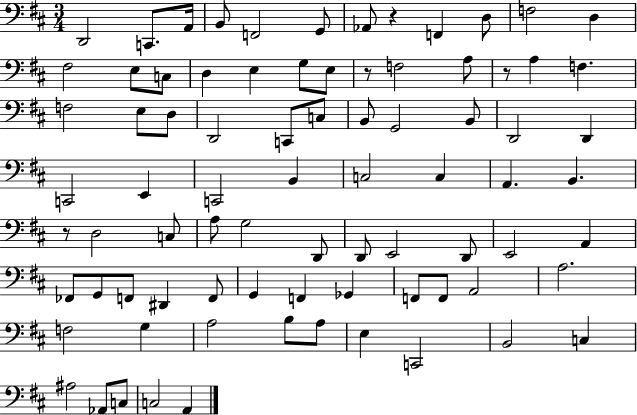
X:1
T:
M:3/4
L:1/8
K:D clef=bass
D,,4 =C,,3/2 A,,/2 | B,, =F,,4 G,, | _A,, z2 =F,,2 D, | =F,4 D,2 |
F,4 E, =C, | D,2 E,2 G, E, | z =F,4 A, | z A,2 =F,3 |
=F,4 E, D, | D,,4 =C,, =C, | B,, G,,4 B,, | D,,4 D,,2 |
=C,,4 E,,2 | =C,,4 B,,2 | =C,4 =C,2 | A,,3 B,,3 |
z D,4 =C, | A, G,4 D,, | D,, E,,4 D,, | E,,4 A,,2 |
_F,, G,, =F,, ^D,,2 =F,, | G,,2 =F,,2 _G,,2 | =F,, =F,, A,,4 | A,6 |
=F,4 G,2 | A,4 B, A, | E,2 =C,,4 | B,,4 =C,2 |
^A,4 _A,, =C, | =C,4 A,,2 |]